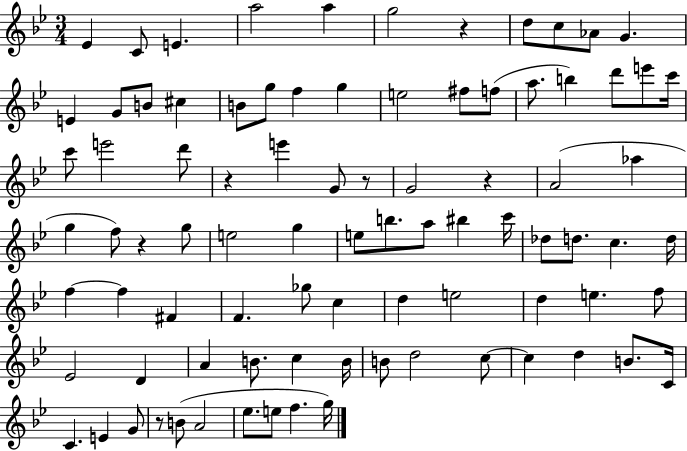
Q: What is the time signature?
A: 3/4